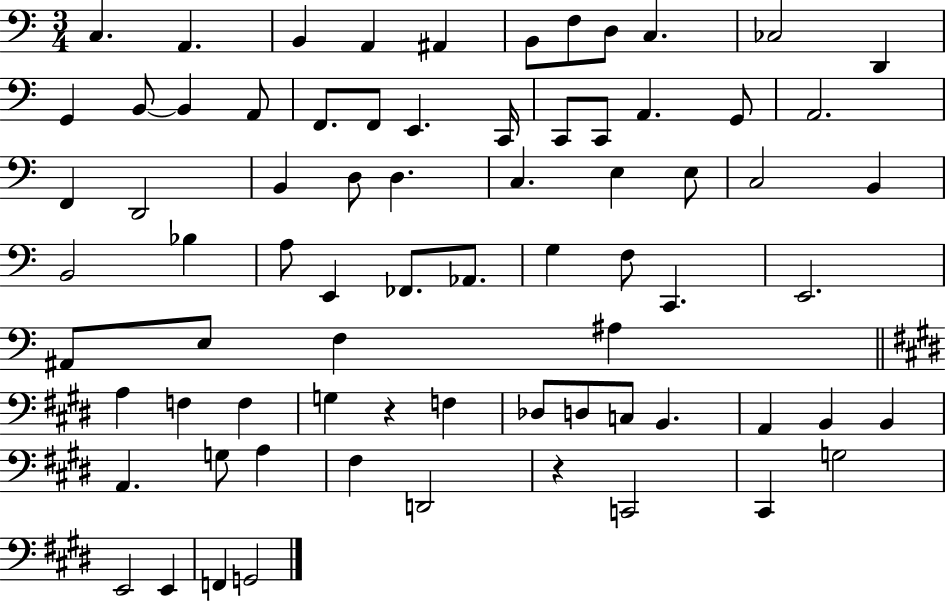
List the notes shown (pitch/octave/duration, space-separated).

C3/q. A2/q. B2/q A2/q A#2/q B2/e F3/e D3/e C3/q. Cb3/h D2/q G2/q B2/e B2/q A2/e F2/e. F2/e E2/q. C2/s C2/e C2/e A2/q. G2/e A2/h. F2/q D2/h B2/q D3/e D3/q. C3/q. E3/q E3/e C3/h B2/q B2/h Bb3/q A3/e E2/q Fb2/e. Ab2/e. G3/q F3/e C2/q. E2/h. A#2/e E3/e F3/q A#3/q A3/q F3/q F3/q G3/q R/q F3/q Db3/e D3/e C3/e B2/q. A2/q B2/q B2/q A2/q. G3/e A3/q F#3/q D2/h R/q C2/h C#2/q G3/h E2/h E2/q F2/q G2/h